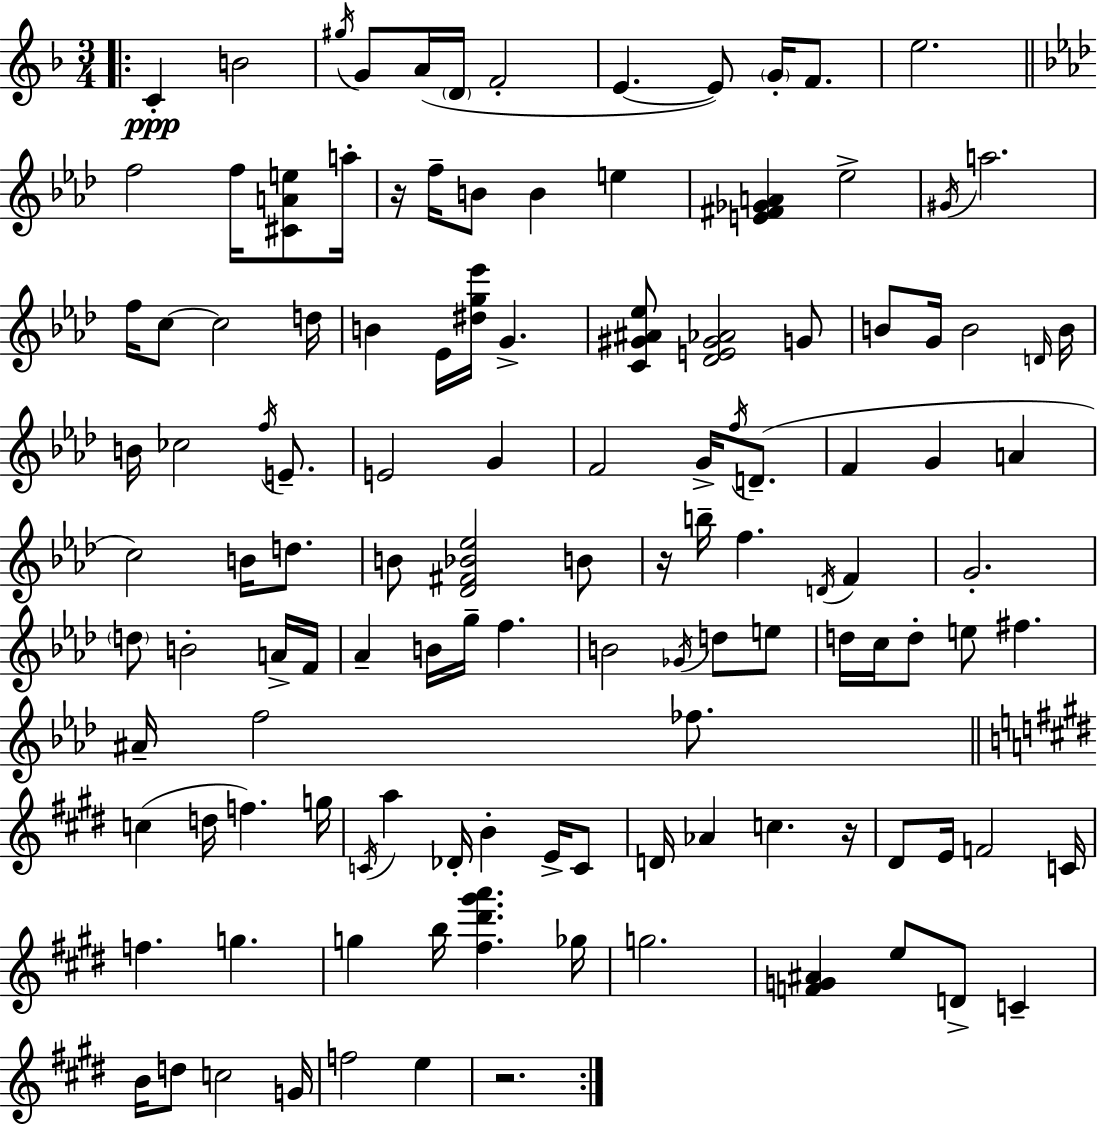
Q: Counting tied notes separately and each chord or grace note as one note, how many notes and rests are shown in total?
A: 122